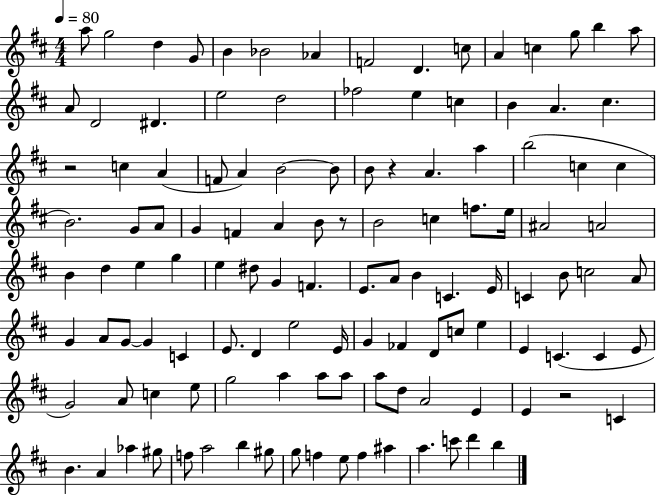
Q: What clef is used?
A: treble